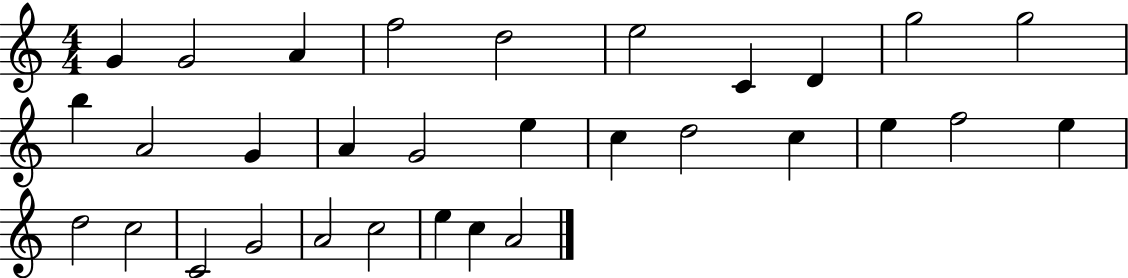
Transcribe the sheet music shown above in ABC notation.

X:1
T:
M:4/4
L:1/8
K:C
G2 G4 A2 | f4 d4 | e4 C2 D2 | g4 g4 |
b2 A4 G2 | A2 G4 e2 | c2 d4 c2 | e2 f4 e2 |
d4 c4 | C4 G4 | A4 c4 | e2 c2 A4 |]